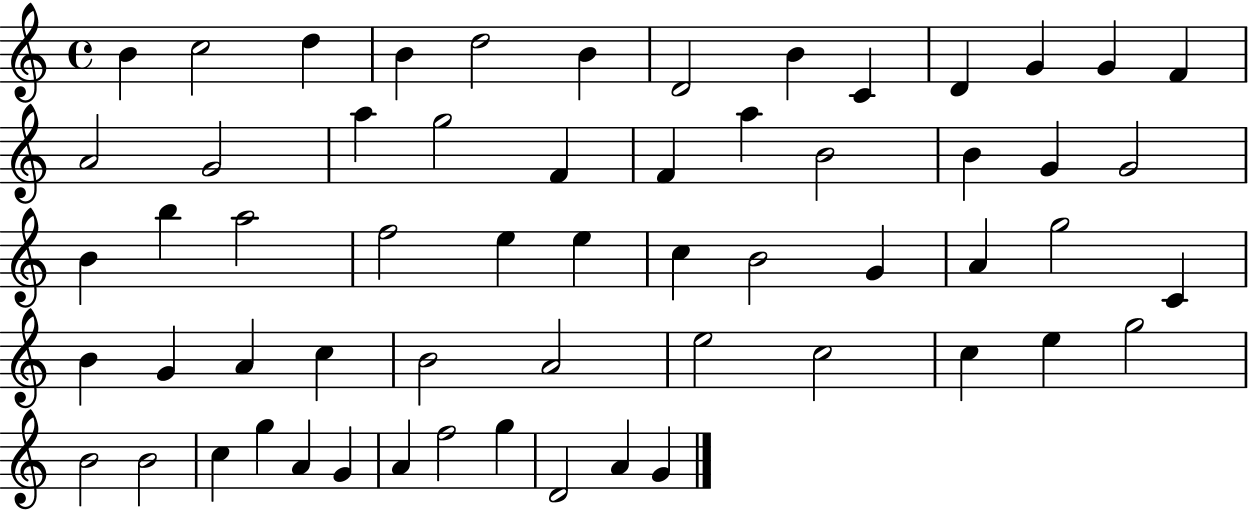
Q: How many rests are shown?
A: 0